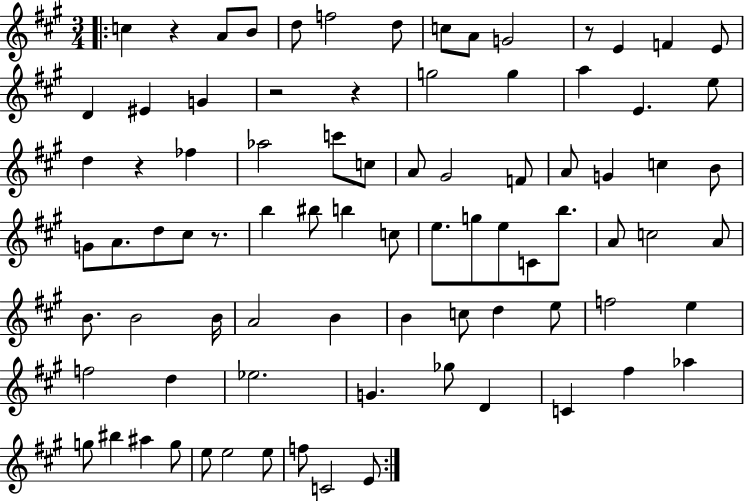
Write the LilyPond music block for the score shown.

{
  \clef treble
  \numericTimeSignature
  \time 3/4
  \key a \major
  \repeat volta 2 { \bar ".|:" c''4 r4 a'8 b'8 | d''8 f''2 d''8 | c''8 a'8 g'2 | r8 e'4 f'4 e'8 | \break d'4 eis'4 g'4 | r2 r4 | g''2 g''4 | a''4 e'4. e''8 | \break d''4 r4 fes''4 | aes''2 c'''8 c''8 | a'8 gis'2 f'8 | a'8 g'4 c''4 b'8 | \break g'8 a'8. d''8 cis''8 r8. | b''4 bis''8 b''4 c''8 | e''8. g''8 e''8 c'8 b''8. | a'8 c''2 a'8 | \break b'8. b'2 b'16 | a'2 b'4 | b'4 c''8 d''4 e''8 | f''2 e''4 | \break f''2 d''4 | ees''2. | g'4. ges''8 d'4 | c'4 fis''4 aes''4 | \break g''8 bis''4 ais''4 g''8 | e''8 e''2 e''8 | f''8 c'2 e'8 | }
}